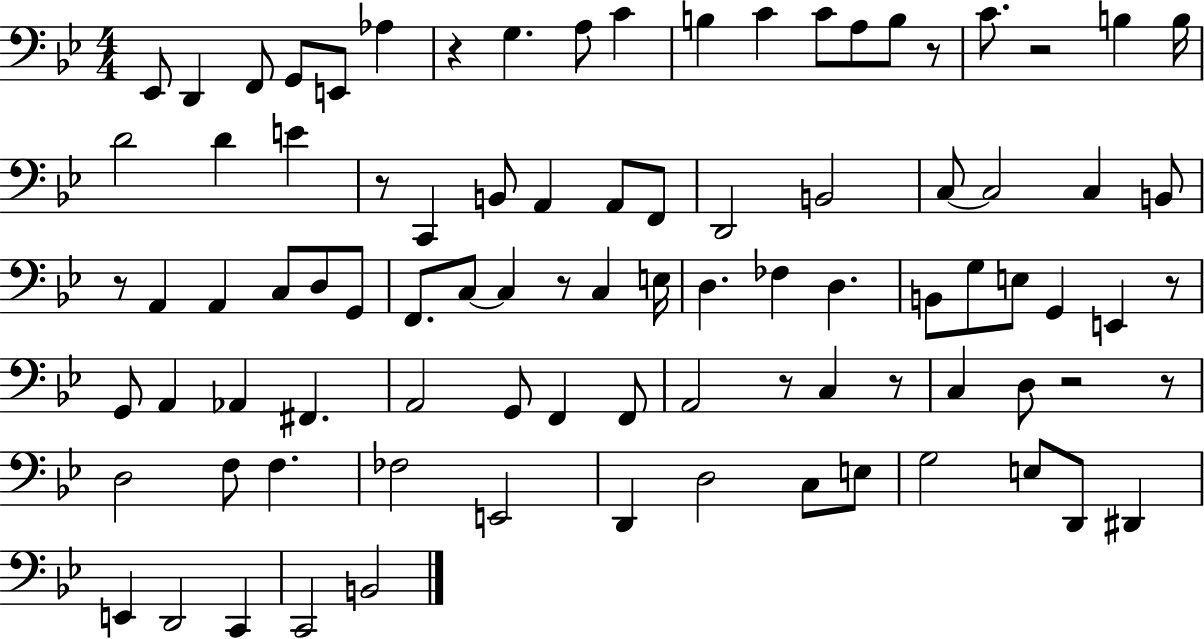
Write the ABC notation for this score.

X:1
T:
M:4/4
L:1/8
K:Bb clef=bass
E,, D,,2 F,, G,, =E,, _A,2 | z2 G,3 A, C2 | =B,2 C2 C A, =B, z | C3/2 z4 =B,2 =B,/2 |
D4 D2 =E2 | z C,,2 =B,, A,,2 A,, F,, | D,,4 =B,,4 | C,- C,4 C,2 =B,, |
z A,,2 A,,2 C, D, G,, | F,,3/2 C,- C,2 z C,2 =E,/2 | D,3 _F,2 D,3 | =B,, G, =E, G,,2 =E,,2 z |
G,, A,,2 _A,,2 ^F,,3 | A,,4 G,, F,,2 F,, | A,,4 z C,2 z | C,2 D, z4 z |
D,4 F, F,3 | _F,4 =E,,4 | D,,2 D,4 C, =E, | G,4 =E, D,, ^D,,2 |
=E,,2 D,,4 C,,2 | C,,4 =B,,4 |]